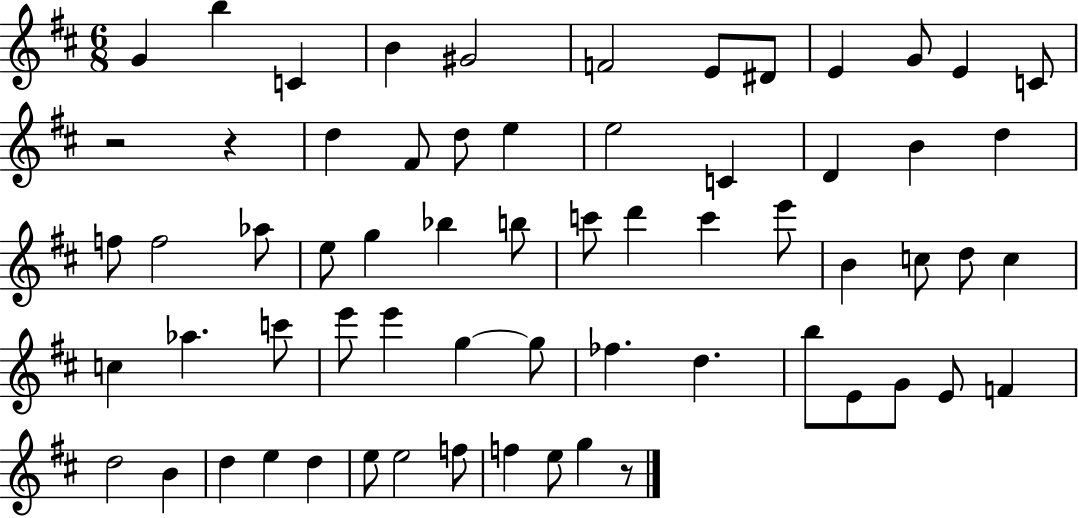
G4/q B5/q C4/q B4/q G#4/h F4/h E4/e D#4/e E4/q G4/e E4/q C4/e R/h R/q D5/q F#4/e D5/e E5/q E5/h C4/q D4/q B4/q D5/q F5/e F5/h Ab5/e E5/e G5/q Bb5/q B5/e C6/e D6/q C6/q E6/e B4/q C5/e D5/e C5/q C5/q Ab5/q. C6/e E6/e E6/q G5/q G5/e Fb5/q. D5/q. B5/e E4/e G4/e E4/e F4/q D5/h B4/q D5/q E5/q D5/q E5/e E5/h F5/e F5/q E5/e G5/q R/e